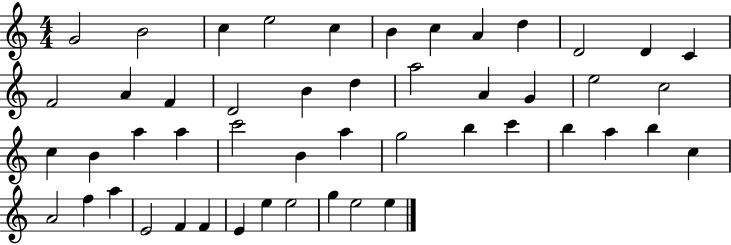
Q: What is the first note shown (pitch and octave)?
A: G4